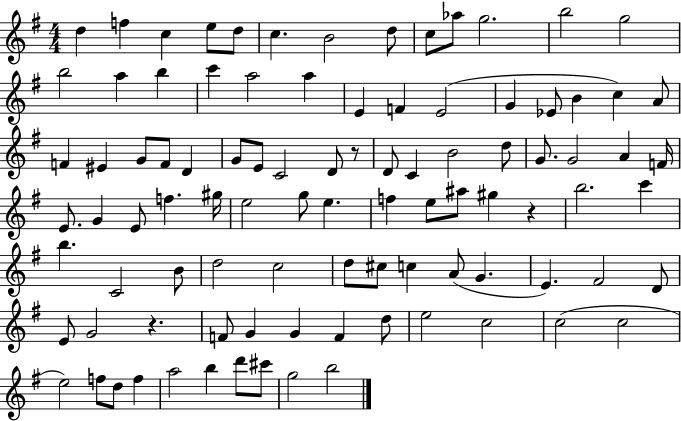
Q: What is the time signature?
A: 4/4